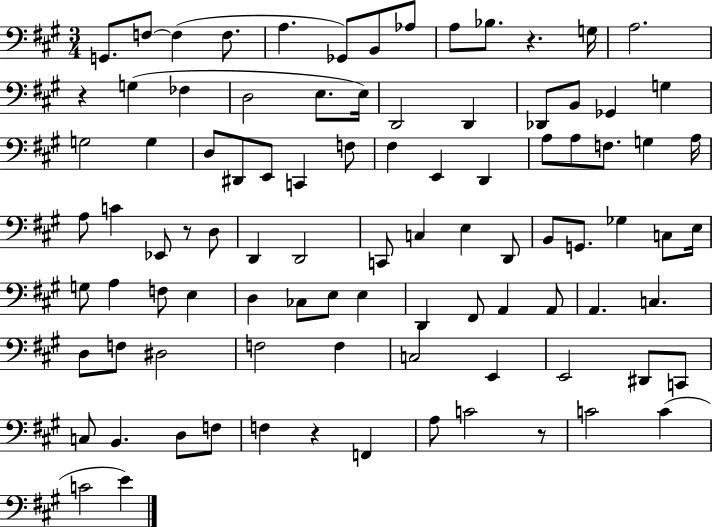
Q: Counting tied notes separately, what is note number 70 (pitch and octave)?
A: D#3